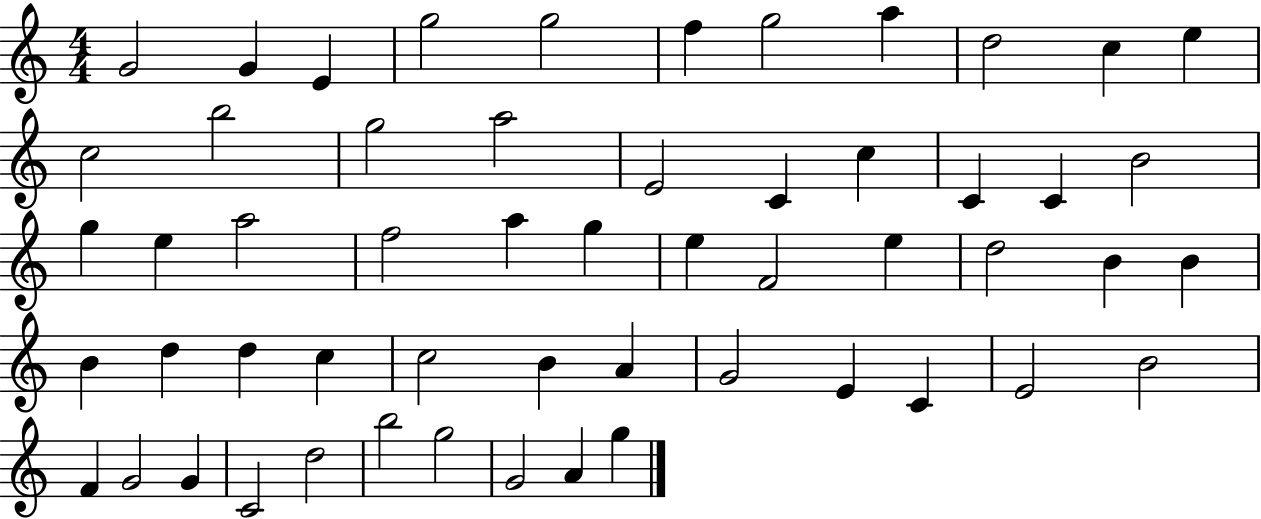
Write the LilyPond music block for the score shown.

{
  \clef treble
  \numericTimeSignature
  \time 4/4
  \key c \major
  g'2 g'4 e'4 | g''2 g''2 | f''4 g''2 a''4 | d''2 c''4 e''4 | \break c''2 b''2 | g''2 a''2 | e'2 c'4 c''4 | c'4 c'4 b'2 | \break g''4 e''4 a''2 | f''2 a''4 g''4 | e''4 f'2 e''4 | d''2 b'4 b'4 | \break b'4 d''4 d''4 c''4 | c''2 b'4 a'4 | g'2 e'4 c'4 | e'2 b'2 | \break f'4 g'2 g'4 | c'2 d''2 | b''2 g''2 | g'2 a'4 g''4 | \break \bar "|."
}